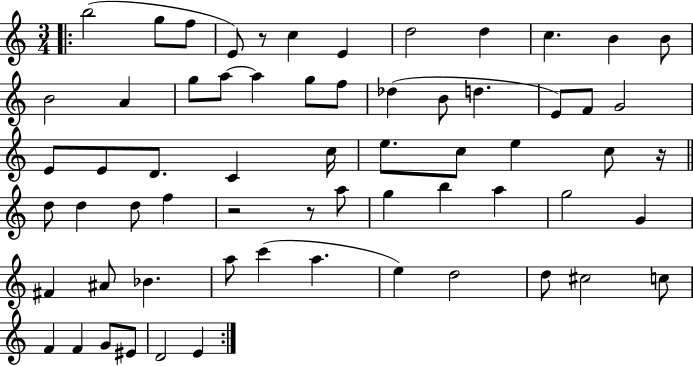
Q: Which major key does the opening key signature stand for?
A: C major